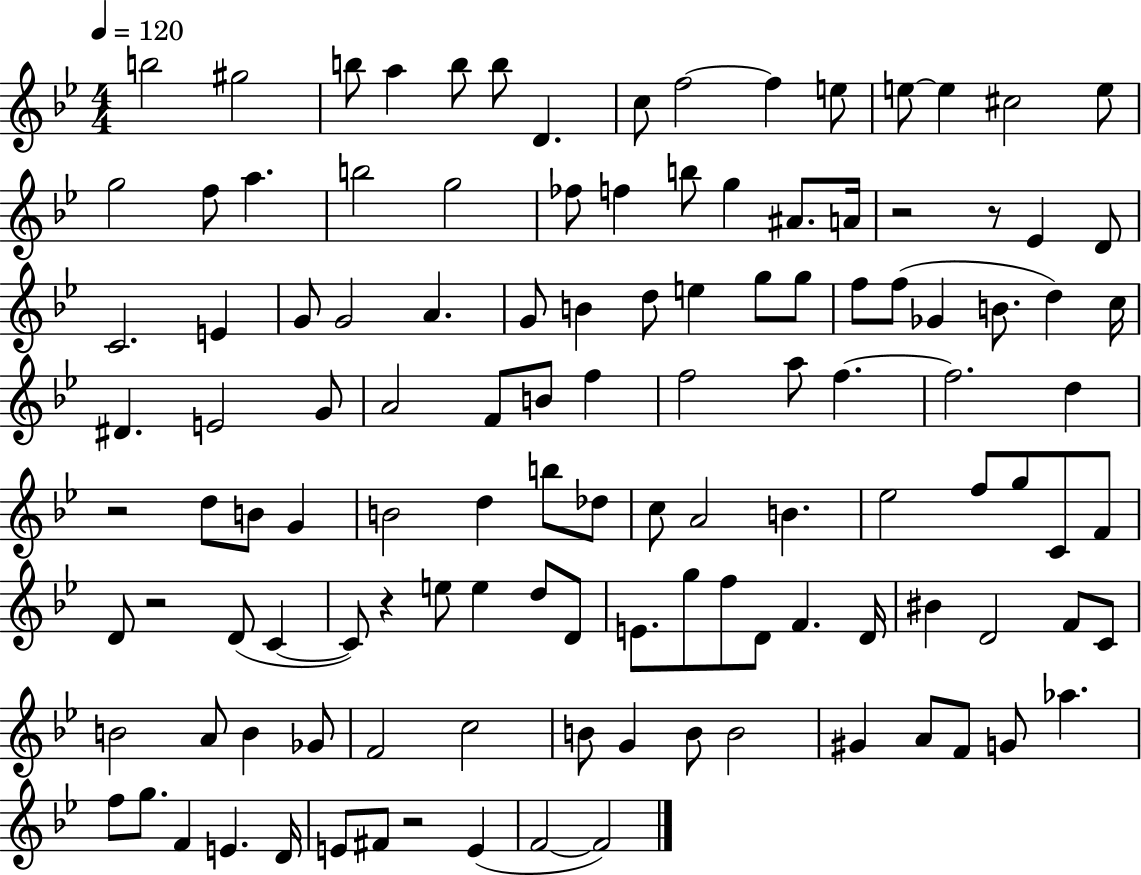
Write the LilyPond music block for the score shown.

{
  \clef treble
  \numericTimeSignature
  \time 4/4
  \key bes \major
  \tempo 4 = 120
  b''2 gis''2 | b''8 a''4 b''8 b''8 d'4. | c''8 f''2~ f''4 e''8 | e''8~ e''4 cis''2 e''8 | \break g''2 f''8 a''4. | b''2 g''2 | fes''8 f''4 b''8 g''4 ais'8. a'16 | r2 r8 ees'4 d'8 | \break c'2. e'4 | g'8 g'2 a'4. | g'8 b'4 d''8 e''4 g''8 g''8 | f''8 f''8( ges'4 b'8. d''4) c''16 | \break dis'4. e'2 g'8 | a'2 f'8 b'8 f''4 | f''2 a''8 f''4.~ | f''2. d''4 | \break r2 d''8 b'8 g'4 | b'2 d''4 b''8 des''8 | c''8 a'2 b'4. | ees''2 f''8 g''8 c'8 f'8 | \break d'8 r2 d'8( c'4~ | c'8) r4 e''8 e''4 d''8 d'8 | e'8. g''8 f''8 d'8 f'4. d'16 | bis'4 d'2 f'8 c'8 | \break b'2 a'8 b'4 ges'8 | f'2 c''2 | b'8 g'4 b'8 b'2 | gis'4 a'8 f'8 g'8 aes''4. | \break f''8 g''8. f'4 e'4. d'16 | e'8 fis'8 r2 e'4( | f'2~ f'2) | \bar "|."
}